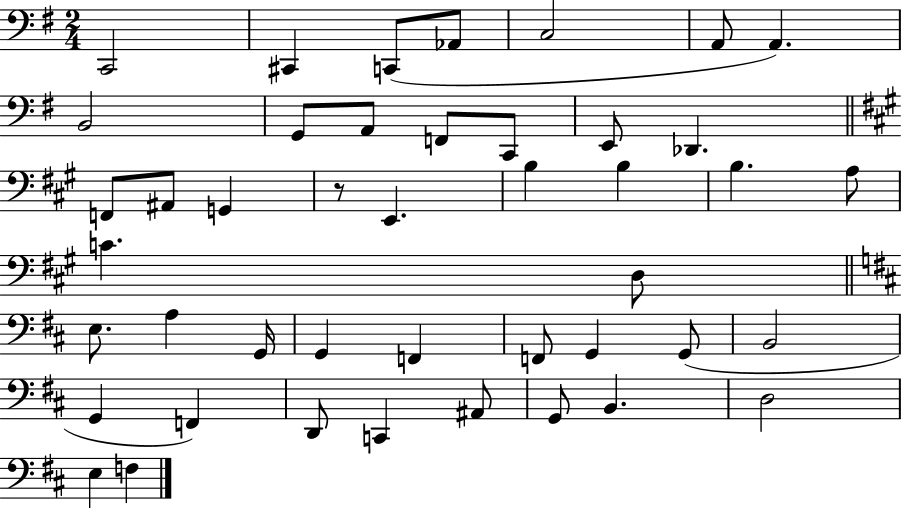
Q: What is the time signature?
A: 2/4